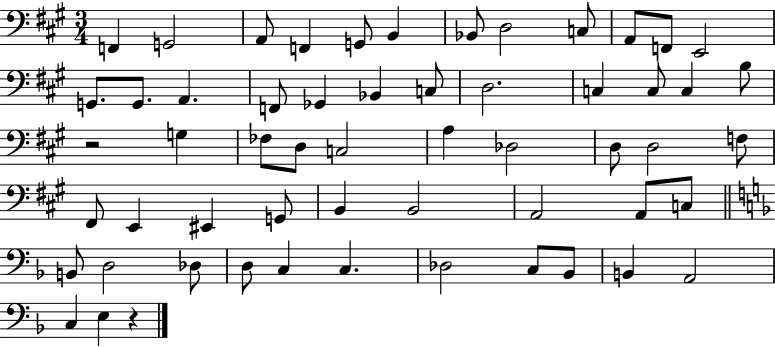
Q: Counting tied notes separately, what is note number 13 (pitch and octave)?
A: G2